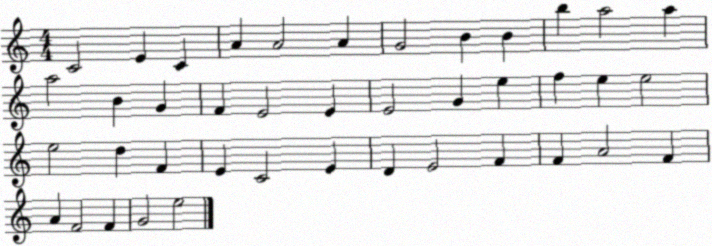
X:1
T:
M:4/4
L:1/8
K:C
C4 E2 C2 | A2 A4 A2 | G4 B2 B2 | b2 a4 a2 |
a4 B2 G2 | F2 E4 E2 | E4 G2 e2 | f2 e2 e4 |
e4 d2 F2 | E2 C4 E2 | D2 E4 F2 | F2 A4 F2 |
A2 F4 F2 | G4 e4 |]